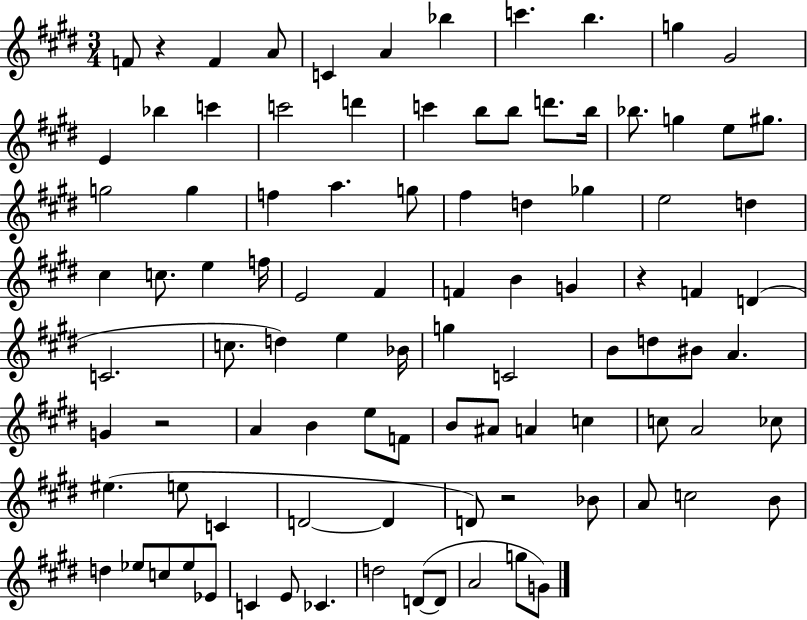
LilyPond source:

{
  \clef treble
  \numericTimeSignature
  \time 3/4
  \key e \major
  f'8 r4 f'4 a'8 | c'4 a'4 bes''4 | c'''4. b''4. | g''4 gis'2 | \break e'4 bes''4 c'''4 | c'''2 d'''4 | c'''4 b''8 b''8 d'''8. b''16 | bes''8. g''4 e''8 gis''8. | \break g''2 g''4 | f''4 a''4. g''8 | fis''4 d''4 ges''4 | e''2 d''4 | \break cis''4 c''8. e''4 f''16 | e'2 fis'4 | f'4 b'4 g'4 | r4 f'4 d'4( | \break c'2. | c''8. d''4) e''4 bes'16 | g''4 c'2 | b'8 d''8 bis'8 a'4. | \break g'4 r2 | a'4 b'4 e''8 f'8 | b'8 ais'8 a'4 c''4 | c''8 a'2 ces''8 | \break eis''4.( e''8 c'4 | d'2~ d'4 | d'8) r2 bes'8 | a'8 c''2 b'8 | \break d''4 ees''8 c''8 ees''8 ees'8 | c'4 e'8 ces'4. | d''2 d'8~( d'8 | a'2 g''8 g'8) | \break \bar "|."
}